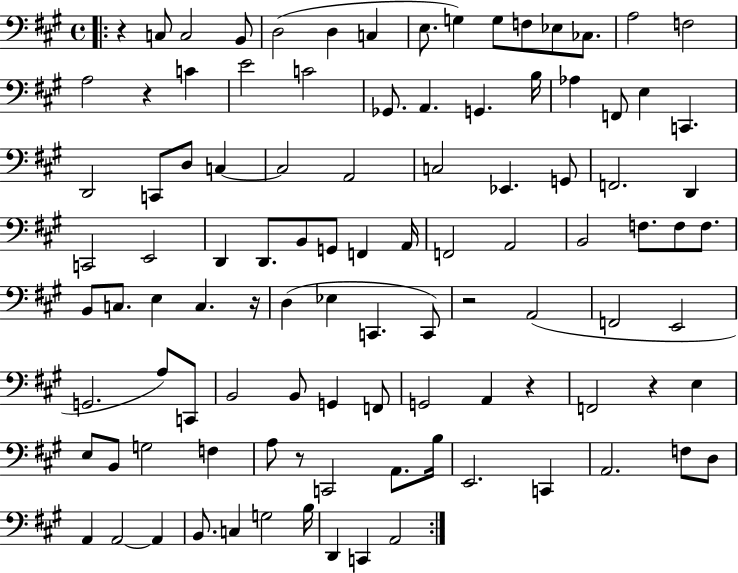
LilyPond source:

{
  \clef bass
  \time 4/4
  \defaultTimeSignature
  \key a \major
  \repeat volta 2 { \bar ".|:" r4 c8 c2 b,8 | d2( d4 c4 | e8. g4) g8 f8 ees8 ces8. | a2 f2 | \break a2 r4 c'4 | e'2 c'2 | ges,8. a,4. g,4. b16 | aes4 f,8 e4 c,4. | \break d,2 c,8 d8 c4~ | c2 a,2 | c2 ees,4. g,8 | f,2. d,4 | \break c,2 e,2 | d,4 d,8. b,8 g,8 f,4 a,16 | f,2 a,2 | b,2 f8. f8 f8. | \break b,8 c8. e4 c4. r16 | d4( ees4 c,4. c,8) | r2 a,2( | f,2 e,2 | \break g,2. a8) c,8 | b,2 b,8 g,4 f,8 | g,2 a,4 r4 | f,2 r4 e4 | \break e8 b,8 g2 f4 | a8 r8 c,2 a,8. b16 | e,2. c,4 | a,2. f8 d8 | \break a,4 a,2~ a,4 | b,8. c4 g2 b16 | d,4 c,4 a,2 | }
}